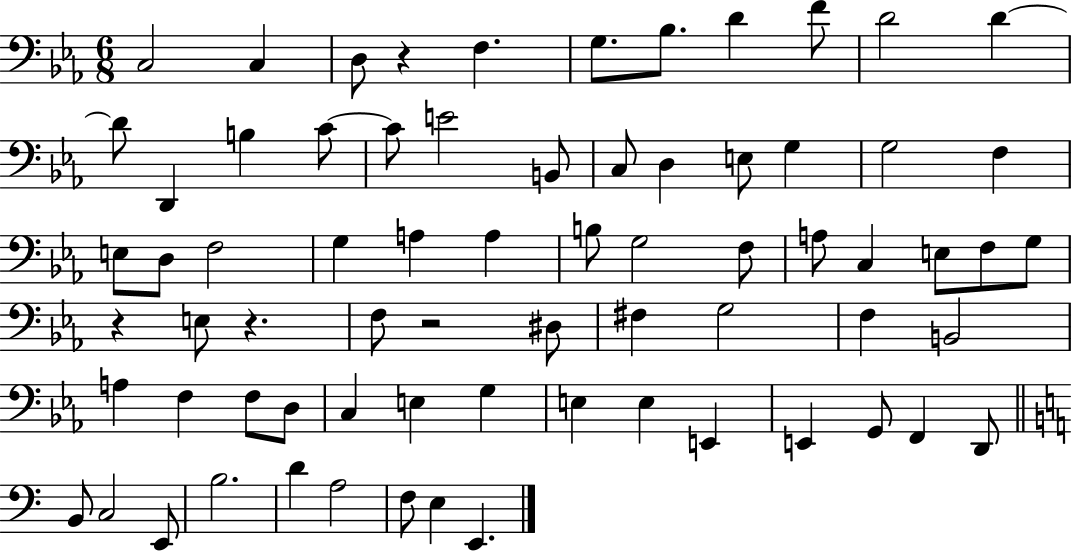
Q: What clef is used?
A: bass